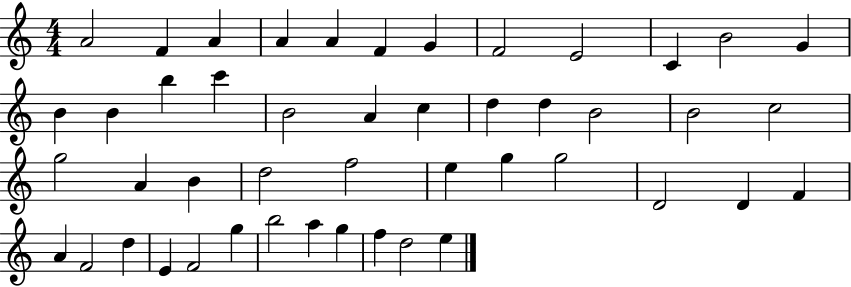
A4/h F4/q A4/q A4/q A4/q F4/q G4/q F4/h E4/h C4/q B4/h G4/q B4/q B4/q B5/q C6/q B4/h A4/q C5/q D5/q D5/q B4/h B4/h C5/h G5/h A4/q B4/q D5/h F5/h E5/q G5/q G5/h D4/h D4/q F4/q A4/q F4/h D5/q E4/q F4/h G5/q B5/h A5/q G5/q F5/q D5/h E5/q